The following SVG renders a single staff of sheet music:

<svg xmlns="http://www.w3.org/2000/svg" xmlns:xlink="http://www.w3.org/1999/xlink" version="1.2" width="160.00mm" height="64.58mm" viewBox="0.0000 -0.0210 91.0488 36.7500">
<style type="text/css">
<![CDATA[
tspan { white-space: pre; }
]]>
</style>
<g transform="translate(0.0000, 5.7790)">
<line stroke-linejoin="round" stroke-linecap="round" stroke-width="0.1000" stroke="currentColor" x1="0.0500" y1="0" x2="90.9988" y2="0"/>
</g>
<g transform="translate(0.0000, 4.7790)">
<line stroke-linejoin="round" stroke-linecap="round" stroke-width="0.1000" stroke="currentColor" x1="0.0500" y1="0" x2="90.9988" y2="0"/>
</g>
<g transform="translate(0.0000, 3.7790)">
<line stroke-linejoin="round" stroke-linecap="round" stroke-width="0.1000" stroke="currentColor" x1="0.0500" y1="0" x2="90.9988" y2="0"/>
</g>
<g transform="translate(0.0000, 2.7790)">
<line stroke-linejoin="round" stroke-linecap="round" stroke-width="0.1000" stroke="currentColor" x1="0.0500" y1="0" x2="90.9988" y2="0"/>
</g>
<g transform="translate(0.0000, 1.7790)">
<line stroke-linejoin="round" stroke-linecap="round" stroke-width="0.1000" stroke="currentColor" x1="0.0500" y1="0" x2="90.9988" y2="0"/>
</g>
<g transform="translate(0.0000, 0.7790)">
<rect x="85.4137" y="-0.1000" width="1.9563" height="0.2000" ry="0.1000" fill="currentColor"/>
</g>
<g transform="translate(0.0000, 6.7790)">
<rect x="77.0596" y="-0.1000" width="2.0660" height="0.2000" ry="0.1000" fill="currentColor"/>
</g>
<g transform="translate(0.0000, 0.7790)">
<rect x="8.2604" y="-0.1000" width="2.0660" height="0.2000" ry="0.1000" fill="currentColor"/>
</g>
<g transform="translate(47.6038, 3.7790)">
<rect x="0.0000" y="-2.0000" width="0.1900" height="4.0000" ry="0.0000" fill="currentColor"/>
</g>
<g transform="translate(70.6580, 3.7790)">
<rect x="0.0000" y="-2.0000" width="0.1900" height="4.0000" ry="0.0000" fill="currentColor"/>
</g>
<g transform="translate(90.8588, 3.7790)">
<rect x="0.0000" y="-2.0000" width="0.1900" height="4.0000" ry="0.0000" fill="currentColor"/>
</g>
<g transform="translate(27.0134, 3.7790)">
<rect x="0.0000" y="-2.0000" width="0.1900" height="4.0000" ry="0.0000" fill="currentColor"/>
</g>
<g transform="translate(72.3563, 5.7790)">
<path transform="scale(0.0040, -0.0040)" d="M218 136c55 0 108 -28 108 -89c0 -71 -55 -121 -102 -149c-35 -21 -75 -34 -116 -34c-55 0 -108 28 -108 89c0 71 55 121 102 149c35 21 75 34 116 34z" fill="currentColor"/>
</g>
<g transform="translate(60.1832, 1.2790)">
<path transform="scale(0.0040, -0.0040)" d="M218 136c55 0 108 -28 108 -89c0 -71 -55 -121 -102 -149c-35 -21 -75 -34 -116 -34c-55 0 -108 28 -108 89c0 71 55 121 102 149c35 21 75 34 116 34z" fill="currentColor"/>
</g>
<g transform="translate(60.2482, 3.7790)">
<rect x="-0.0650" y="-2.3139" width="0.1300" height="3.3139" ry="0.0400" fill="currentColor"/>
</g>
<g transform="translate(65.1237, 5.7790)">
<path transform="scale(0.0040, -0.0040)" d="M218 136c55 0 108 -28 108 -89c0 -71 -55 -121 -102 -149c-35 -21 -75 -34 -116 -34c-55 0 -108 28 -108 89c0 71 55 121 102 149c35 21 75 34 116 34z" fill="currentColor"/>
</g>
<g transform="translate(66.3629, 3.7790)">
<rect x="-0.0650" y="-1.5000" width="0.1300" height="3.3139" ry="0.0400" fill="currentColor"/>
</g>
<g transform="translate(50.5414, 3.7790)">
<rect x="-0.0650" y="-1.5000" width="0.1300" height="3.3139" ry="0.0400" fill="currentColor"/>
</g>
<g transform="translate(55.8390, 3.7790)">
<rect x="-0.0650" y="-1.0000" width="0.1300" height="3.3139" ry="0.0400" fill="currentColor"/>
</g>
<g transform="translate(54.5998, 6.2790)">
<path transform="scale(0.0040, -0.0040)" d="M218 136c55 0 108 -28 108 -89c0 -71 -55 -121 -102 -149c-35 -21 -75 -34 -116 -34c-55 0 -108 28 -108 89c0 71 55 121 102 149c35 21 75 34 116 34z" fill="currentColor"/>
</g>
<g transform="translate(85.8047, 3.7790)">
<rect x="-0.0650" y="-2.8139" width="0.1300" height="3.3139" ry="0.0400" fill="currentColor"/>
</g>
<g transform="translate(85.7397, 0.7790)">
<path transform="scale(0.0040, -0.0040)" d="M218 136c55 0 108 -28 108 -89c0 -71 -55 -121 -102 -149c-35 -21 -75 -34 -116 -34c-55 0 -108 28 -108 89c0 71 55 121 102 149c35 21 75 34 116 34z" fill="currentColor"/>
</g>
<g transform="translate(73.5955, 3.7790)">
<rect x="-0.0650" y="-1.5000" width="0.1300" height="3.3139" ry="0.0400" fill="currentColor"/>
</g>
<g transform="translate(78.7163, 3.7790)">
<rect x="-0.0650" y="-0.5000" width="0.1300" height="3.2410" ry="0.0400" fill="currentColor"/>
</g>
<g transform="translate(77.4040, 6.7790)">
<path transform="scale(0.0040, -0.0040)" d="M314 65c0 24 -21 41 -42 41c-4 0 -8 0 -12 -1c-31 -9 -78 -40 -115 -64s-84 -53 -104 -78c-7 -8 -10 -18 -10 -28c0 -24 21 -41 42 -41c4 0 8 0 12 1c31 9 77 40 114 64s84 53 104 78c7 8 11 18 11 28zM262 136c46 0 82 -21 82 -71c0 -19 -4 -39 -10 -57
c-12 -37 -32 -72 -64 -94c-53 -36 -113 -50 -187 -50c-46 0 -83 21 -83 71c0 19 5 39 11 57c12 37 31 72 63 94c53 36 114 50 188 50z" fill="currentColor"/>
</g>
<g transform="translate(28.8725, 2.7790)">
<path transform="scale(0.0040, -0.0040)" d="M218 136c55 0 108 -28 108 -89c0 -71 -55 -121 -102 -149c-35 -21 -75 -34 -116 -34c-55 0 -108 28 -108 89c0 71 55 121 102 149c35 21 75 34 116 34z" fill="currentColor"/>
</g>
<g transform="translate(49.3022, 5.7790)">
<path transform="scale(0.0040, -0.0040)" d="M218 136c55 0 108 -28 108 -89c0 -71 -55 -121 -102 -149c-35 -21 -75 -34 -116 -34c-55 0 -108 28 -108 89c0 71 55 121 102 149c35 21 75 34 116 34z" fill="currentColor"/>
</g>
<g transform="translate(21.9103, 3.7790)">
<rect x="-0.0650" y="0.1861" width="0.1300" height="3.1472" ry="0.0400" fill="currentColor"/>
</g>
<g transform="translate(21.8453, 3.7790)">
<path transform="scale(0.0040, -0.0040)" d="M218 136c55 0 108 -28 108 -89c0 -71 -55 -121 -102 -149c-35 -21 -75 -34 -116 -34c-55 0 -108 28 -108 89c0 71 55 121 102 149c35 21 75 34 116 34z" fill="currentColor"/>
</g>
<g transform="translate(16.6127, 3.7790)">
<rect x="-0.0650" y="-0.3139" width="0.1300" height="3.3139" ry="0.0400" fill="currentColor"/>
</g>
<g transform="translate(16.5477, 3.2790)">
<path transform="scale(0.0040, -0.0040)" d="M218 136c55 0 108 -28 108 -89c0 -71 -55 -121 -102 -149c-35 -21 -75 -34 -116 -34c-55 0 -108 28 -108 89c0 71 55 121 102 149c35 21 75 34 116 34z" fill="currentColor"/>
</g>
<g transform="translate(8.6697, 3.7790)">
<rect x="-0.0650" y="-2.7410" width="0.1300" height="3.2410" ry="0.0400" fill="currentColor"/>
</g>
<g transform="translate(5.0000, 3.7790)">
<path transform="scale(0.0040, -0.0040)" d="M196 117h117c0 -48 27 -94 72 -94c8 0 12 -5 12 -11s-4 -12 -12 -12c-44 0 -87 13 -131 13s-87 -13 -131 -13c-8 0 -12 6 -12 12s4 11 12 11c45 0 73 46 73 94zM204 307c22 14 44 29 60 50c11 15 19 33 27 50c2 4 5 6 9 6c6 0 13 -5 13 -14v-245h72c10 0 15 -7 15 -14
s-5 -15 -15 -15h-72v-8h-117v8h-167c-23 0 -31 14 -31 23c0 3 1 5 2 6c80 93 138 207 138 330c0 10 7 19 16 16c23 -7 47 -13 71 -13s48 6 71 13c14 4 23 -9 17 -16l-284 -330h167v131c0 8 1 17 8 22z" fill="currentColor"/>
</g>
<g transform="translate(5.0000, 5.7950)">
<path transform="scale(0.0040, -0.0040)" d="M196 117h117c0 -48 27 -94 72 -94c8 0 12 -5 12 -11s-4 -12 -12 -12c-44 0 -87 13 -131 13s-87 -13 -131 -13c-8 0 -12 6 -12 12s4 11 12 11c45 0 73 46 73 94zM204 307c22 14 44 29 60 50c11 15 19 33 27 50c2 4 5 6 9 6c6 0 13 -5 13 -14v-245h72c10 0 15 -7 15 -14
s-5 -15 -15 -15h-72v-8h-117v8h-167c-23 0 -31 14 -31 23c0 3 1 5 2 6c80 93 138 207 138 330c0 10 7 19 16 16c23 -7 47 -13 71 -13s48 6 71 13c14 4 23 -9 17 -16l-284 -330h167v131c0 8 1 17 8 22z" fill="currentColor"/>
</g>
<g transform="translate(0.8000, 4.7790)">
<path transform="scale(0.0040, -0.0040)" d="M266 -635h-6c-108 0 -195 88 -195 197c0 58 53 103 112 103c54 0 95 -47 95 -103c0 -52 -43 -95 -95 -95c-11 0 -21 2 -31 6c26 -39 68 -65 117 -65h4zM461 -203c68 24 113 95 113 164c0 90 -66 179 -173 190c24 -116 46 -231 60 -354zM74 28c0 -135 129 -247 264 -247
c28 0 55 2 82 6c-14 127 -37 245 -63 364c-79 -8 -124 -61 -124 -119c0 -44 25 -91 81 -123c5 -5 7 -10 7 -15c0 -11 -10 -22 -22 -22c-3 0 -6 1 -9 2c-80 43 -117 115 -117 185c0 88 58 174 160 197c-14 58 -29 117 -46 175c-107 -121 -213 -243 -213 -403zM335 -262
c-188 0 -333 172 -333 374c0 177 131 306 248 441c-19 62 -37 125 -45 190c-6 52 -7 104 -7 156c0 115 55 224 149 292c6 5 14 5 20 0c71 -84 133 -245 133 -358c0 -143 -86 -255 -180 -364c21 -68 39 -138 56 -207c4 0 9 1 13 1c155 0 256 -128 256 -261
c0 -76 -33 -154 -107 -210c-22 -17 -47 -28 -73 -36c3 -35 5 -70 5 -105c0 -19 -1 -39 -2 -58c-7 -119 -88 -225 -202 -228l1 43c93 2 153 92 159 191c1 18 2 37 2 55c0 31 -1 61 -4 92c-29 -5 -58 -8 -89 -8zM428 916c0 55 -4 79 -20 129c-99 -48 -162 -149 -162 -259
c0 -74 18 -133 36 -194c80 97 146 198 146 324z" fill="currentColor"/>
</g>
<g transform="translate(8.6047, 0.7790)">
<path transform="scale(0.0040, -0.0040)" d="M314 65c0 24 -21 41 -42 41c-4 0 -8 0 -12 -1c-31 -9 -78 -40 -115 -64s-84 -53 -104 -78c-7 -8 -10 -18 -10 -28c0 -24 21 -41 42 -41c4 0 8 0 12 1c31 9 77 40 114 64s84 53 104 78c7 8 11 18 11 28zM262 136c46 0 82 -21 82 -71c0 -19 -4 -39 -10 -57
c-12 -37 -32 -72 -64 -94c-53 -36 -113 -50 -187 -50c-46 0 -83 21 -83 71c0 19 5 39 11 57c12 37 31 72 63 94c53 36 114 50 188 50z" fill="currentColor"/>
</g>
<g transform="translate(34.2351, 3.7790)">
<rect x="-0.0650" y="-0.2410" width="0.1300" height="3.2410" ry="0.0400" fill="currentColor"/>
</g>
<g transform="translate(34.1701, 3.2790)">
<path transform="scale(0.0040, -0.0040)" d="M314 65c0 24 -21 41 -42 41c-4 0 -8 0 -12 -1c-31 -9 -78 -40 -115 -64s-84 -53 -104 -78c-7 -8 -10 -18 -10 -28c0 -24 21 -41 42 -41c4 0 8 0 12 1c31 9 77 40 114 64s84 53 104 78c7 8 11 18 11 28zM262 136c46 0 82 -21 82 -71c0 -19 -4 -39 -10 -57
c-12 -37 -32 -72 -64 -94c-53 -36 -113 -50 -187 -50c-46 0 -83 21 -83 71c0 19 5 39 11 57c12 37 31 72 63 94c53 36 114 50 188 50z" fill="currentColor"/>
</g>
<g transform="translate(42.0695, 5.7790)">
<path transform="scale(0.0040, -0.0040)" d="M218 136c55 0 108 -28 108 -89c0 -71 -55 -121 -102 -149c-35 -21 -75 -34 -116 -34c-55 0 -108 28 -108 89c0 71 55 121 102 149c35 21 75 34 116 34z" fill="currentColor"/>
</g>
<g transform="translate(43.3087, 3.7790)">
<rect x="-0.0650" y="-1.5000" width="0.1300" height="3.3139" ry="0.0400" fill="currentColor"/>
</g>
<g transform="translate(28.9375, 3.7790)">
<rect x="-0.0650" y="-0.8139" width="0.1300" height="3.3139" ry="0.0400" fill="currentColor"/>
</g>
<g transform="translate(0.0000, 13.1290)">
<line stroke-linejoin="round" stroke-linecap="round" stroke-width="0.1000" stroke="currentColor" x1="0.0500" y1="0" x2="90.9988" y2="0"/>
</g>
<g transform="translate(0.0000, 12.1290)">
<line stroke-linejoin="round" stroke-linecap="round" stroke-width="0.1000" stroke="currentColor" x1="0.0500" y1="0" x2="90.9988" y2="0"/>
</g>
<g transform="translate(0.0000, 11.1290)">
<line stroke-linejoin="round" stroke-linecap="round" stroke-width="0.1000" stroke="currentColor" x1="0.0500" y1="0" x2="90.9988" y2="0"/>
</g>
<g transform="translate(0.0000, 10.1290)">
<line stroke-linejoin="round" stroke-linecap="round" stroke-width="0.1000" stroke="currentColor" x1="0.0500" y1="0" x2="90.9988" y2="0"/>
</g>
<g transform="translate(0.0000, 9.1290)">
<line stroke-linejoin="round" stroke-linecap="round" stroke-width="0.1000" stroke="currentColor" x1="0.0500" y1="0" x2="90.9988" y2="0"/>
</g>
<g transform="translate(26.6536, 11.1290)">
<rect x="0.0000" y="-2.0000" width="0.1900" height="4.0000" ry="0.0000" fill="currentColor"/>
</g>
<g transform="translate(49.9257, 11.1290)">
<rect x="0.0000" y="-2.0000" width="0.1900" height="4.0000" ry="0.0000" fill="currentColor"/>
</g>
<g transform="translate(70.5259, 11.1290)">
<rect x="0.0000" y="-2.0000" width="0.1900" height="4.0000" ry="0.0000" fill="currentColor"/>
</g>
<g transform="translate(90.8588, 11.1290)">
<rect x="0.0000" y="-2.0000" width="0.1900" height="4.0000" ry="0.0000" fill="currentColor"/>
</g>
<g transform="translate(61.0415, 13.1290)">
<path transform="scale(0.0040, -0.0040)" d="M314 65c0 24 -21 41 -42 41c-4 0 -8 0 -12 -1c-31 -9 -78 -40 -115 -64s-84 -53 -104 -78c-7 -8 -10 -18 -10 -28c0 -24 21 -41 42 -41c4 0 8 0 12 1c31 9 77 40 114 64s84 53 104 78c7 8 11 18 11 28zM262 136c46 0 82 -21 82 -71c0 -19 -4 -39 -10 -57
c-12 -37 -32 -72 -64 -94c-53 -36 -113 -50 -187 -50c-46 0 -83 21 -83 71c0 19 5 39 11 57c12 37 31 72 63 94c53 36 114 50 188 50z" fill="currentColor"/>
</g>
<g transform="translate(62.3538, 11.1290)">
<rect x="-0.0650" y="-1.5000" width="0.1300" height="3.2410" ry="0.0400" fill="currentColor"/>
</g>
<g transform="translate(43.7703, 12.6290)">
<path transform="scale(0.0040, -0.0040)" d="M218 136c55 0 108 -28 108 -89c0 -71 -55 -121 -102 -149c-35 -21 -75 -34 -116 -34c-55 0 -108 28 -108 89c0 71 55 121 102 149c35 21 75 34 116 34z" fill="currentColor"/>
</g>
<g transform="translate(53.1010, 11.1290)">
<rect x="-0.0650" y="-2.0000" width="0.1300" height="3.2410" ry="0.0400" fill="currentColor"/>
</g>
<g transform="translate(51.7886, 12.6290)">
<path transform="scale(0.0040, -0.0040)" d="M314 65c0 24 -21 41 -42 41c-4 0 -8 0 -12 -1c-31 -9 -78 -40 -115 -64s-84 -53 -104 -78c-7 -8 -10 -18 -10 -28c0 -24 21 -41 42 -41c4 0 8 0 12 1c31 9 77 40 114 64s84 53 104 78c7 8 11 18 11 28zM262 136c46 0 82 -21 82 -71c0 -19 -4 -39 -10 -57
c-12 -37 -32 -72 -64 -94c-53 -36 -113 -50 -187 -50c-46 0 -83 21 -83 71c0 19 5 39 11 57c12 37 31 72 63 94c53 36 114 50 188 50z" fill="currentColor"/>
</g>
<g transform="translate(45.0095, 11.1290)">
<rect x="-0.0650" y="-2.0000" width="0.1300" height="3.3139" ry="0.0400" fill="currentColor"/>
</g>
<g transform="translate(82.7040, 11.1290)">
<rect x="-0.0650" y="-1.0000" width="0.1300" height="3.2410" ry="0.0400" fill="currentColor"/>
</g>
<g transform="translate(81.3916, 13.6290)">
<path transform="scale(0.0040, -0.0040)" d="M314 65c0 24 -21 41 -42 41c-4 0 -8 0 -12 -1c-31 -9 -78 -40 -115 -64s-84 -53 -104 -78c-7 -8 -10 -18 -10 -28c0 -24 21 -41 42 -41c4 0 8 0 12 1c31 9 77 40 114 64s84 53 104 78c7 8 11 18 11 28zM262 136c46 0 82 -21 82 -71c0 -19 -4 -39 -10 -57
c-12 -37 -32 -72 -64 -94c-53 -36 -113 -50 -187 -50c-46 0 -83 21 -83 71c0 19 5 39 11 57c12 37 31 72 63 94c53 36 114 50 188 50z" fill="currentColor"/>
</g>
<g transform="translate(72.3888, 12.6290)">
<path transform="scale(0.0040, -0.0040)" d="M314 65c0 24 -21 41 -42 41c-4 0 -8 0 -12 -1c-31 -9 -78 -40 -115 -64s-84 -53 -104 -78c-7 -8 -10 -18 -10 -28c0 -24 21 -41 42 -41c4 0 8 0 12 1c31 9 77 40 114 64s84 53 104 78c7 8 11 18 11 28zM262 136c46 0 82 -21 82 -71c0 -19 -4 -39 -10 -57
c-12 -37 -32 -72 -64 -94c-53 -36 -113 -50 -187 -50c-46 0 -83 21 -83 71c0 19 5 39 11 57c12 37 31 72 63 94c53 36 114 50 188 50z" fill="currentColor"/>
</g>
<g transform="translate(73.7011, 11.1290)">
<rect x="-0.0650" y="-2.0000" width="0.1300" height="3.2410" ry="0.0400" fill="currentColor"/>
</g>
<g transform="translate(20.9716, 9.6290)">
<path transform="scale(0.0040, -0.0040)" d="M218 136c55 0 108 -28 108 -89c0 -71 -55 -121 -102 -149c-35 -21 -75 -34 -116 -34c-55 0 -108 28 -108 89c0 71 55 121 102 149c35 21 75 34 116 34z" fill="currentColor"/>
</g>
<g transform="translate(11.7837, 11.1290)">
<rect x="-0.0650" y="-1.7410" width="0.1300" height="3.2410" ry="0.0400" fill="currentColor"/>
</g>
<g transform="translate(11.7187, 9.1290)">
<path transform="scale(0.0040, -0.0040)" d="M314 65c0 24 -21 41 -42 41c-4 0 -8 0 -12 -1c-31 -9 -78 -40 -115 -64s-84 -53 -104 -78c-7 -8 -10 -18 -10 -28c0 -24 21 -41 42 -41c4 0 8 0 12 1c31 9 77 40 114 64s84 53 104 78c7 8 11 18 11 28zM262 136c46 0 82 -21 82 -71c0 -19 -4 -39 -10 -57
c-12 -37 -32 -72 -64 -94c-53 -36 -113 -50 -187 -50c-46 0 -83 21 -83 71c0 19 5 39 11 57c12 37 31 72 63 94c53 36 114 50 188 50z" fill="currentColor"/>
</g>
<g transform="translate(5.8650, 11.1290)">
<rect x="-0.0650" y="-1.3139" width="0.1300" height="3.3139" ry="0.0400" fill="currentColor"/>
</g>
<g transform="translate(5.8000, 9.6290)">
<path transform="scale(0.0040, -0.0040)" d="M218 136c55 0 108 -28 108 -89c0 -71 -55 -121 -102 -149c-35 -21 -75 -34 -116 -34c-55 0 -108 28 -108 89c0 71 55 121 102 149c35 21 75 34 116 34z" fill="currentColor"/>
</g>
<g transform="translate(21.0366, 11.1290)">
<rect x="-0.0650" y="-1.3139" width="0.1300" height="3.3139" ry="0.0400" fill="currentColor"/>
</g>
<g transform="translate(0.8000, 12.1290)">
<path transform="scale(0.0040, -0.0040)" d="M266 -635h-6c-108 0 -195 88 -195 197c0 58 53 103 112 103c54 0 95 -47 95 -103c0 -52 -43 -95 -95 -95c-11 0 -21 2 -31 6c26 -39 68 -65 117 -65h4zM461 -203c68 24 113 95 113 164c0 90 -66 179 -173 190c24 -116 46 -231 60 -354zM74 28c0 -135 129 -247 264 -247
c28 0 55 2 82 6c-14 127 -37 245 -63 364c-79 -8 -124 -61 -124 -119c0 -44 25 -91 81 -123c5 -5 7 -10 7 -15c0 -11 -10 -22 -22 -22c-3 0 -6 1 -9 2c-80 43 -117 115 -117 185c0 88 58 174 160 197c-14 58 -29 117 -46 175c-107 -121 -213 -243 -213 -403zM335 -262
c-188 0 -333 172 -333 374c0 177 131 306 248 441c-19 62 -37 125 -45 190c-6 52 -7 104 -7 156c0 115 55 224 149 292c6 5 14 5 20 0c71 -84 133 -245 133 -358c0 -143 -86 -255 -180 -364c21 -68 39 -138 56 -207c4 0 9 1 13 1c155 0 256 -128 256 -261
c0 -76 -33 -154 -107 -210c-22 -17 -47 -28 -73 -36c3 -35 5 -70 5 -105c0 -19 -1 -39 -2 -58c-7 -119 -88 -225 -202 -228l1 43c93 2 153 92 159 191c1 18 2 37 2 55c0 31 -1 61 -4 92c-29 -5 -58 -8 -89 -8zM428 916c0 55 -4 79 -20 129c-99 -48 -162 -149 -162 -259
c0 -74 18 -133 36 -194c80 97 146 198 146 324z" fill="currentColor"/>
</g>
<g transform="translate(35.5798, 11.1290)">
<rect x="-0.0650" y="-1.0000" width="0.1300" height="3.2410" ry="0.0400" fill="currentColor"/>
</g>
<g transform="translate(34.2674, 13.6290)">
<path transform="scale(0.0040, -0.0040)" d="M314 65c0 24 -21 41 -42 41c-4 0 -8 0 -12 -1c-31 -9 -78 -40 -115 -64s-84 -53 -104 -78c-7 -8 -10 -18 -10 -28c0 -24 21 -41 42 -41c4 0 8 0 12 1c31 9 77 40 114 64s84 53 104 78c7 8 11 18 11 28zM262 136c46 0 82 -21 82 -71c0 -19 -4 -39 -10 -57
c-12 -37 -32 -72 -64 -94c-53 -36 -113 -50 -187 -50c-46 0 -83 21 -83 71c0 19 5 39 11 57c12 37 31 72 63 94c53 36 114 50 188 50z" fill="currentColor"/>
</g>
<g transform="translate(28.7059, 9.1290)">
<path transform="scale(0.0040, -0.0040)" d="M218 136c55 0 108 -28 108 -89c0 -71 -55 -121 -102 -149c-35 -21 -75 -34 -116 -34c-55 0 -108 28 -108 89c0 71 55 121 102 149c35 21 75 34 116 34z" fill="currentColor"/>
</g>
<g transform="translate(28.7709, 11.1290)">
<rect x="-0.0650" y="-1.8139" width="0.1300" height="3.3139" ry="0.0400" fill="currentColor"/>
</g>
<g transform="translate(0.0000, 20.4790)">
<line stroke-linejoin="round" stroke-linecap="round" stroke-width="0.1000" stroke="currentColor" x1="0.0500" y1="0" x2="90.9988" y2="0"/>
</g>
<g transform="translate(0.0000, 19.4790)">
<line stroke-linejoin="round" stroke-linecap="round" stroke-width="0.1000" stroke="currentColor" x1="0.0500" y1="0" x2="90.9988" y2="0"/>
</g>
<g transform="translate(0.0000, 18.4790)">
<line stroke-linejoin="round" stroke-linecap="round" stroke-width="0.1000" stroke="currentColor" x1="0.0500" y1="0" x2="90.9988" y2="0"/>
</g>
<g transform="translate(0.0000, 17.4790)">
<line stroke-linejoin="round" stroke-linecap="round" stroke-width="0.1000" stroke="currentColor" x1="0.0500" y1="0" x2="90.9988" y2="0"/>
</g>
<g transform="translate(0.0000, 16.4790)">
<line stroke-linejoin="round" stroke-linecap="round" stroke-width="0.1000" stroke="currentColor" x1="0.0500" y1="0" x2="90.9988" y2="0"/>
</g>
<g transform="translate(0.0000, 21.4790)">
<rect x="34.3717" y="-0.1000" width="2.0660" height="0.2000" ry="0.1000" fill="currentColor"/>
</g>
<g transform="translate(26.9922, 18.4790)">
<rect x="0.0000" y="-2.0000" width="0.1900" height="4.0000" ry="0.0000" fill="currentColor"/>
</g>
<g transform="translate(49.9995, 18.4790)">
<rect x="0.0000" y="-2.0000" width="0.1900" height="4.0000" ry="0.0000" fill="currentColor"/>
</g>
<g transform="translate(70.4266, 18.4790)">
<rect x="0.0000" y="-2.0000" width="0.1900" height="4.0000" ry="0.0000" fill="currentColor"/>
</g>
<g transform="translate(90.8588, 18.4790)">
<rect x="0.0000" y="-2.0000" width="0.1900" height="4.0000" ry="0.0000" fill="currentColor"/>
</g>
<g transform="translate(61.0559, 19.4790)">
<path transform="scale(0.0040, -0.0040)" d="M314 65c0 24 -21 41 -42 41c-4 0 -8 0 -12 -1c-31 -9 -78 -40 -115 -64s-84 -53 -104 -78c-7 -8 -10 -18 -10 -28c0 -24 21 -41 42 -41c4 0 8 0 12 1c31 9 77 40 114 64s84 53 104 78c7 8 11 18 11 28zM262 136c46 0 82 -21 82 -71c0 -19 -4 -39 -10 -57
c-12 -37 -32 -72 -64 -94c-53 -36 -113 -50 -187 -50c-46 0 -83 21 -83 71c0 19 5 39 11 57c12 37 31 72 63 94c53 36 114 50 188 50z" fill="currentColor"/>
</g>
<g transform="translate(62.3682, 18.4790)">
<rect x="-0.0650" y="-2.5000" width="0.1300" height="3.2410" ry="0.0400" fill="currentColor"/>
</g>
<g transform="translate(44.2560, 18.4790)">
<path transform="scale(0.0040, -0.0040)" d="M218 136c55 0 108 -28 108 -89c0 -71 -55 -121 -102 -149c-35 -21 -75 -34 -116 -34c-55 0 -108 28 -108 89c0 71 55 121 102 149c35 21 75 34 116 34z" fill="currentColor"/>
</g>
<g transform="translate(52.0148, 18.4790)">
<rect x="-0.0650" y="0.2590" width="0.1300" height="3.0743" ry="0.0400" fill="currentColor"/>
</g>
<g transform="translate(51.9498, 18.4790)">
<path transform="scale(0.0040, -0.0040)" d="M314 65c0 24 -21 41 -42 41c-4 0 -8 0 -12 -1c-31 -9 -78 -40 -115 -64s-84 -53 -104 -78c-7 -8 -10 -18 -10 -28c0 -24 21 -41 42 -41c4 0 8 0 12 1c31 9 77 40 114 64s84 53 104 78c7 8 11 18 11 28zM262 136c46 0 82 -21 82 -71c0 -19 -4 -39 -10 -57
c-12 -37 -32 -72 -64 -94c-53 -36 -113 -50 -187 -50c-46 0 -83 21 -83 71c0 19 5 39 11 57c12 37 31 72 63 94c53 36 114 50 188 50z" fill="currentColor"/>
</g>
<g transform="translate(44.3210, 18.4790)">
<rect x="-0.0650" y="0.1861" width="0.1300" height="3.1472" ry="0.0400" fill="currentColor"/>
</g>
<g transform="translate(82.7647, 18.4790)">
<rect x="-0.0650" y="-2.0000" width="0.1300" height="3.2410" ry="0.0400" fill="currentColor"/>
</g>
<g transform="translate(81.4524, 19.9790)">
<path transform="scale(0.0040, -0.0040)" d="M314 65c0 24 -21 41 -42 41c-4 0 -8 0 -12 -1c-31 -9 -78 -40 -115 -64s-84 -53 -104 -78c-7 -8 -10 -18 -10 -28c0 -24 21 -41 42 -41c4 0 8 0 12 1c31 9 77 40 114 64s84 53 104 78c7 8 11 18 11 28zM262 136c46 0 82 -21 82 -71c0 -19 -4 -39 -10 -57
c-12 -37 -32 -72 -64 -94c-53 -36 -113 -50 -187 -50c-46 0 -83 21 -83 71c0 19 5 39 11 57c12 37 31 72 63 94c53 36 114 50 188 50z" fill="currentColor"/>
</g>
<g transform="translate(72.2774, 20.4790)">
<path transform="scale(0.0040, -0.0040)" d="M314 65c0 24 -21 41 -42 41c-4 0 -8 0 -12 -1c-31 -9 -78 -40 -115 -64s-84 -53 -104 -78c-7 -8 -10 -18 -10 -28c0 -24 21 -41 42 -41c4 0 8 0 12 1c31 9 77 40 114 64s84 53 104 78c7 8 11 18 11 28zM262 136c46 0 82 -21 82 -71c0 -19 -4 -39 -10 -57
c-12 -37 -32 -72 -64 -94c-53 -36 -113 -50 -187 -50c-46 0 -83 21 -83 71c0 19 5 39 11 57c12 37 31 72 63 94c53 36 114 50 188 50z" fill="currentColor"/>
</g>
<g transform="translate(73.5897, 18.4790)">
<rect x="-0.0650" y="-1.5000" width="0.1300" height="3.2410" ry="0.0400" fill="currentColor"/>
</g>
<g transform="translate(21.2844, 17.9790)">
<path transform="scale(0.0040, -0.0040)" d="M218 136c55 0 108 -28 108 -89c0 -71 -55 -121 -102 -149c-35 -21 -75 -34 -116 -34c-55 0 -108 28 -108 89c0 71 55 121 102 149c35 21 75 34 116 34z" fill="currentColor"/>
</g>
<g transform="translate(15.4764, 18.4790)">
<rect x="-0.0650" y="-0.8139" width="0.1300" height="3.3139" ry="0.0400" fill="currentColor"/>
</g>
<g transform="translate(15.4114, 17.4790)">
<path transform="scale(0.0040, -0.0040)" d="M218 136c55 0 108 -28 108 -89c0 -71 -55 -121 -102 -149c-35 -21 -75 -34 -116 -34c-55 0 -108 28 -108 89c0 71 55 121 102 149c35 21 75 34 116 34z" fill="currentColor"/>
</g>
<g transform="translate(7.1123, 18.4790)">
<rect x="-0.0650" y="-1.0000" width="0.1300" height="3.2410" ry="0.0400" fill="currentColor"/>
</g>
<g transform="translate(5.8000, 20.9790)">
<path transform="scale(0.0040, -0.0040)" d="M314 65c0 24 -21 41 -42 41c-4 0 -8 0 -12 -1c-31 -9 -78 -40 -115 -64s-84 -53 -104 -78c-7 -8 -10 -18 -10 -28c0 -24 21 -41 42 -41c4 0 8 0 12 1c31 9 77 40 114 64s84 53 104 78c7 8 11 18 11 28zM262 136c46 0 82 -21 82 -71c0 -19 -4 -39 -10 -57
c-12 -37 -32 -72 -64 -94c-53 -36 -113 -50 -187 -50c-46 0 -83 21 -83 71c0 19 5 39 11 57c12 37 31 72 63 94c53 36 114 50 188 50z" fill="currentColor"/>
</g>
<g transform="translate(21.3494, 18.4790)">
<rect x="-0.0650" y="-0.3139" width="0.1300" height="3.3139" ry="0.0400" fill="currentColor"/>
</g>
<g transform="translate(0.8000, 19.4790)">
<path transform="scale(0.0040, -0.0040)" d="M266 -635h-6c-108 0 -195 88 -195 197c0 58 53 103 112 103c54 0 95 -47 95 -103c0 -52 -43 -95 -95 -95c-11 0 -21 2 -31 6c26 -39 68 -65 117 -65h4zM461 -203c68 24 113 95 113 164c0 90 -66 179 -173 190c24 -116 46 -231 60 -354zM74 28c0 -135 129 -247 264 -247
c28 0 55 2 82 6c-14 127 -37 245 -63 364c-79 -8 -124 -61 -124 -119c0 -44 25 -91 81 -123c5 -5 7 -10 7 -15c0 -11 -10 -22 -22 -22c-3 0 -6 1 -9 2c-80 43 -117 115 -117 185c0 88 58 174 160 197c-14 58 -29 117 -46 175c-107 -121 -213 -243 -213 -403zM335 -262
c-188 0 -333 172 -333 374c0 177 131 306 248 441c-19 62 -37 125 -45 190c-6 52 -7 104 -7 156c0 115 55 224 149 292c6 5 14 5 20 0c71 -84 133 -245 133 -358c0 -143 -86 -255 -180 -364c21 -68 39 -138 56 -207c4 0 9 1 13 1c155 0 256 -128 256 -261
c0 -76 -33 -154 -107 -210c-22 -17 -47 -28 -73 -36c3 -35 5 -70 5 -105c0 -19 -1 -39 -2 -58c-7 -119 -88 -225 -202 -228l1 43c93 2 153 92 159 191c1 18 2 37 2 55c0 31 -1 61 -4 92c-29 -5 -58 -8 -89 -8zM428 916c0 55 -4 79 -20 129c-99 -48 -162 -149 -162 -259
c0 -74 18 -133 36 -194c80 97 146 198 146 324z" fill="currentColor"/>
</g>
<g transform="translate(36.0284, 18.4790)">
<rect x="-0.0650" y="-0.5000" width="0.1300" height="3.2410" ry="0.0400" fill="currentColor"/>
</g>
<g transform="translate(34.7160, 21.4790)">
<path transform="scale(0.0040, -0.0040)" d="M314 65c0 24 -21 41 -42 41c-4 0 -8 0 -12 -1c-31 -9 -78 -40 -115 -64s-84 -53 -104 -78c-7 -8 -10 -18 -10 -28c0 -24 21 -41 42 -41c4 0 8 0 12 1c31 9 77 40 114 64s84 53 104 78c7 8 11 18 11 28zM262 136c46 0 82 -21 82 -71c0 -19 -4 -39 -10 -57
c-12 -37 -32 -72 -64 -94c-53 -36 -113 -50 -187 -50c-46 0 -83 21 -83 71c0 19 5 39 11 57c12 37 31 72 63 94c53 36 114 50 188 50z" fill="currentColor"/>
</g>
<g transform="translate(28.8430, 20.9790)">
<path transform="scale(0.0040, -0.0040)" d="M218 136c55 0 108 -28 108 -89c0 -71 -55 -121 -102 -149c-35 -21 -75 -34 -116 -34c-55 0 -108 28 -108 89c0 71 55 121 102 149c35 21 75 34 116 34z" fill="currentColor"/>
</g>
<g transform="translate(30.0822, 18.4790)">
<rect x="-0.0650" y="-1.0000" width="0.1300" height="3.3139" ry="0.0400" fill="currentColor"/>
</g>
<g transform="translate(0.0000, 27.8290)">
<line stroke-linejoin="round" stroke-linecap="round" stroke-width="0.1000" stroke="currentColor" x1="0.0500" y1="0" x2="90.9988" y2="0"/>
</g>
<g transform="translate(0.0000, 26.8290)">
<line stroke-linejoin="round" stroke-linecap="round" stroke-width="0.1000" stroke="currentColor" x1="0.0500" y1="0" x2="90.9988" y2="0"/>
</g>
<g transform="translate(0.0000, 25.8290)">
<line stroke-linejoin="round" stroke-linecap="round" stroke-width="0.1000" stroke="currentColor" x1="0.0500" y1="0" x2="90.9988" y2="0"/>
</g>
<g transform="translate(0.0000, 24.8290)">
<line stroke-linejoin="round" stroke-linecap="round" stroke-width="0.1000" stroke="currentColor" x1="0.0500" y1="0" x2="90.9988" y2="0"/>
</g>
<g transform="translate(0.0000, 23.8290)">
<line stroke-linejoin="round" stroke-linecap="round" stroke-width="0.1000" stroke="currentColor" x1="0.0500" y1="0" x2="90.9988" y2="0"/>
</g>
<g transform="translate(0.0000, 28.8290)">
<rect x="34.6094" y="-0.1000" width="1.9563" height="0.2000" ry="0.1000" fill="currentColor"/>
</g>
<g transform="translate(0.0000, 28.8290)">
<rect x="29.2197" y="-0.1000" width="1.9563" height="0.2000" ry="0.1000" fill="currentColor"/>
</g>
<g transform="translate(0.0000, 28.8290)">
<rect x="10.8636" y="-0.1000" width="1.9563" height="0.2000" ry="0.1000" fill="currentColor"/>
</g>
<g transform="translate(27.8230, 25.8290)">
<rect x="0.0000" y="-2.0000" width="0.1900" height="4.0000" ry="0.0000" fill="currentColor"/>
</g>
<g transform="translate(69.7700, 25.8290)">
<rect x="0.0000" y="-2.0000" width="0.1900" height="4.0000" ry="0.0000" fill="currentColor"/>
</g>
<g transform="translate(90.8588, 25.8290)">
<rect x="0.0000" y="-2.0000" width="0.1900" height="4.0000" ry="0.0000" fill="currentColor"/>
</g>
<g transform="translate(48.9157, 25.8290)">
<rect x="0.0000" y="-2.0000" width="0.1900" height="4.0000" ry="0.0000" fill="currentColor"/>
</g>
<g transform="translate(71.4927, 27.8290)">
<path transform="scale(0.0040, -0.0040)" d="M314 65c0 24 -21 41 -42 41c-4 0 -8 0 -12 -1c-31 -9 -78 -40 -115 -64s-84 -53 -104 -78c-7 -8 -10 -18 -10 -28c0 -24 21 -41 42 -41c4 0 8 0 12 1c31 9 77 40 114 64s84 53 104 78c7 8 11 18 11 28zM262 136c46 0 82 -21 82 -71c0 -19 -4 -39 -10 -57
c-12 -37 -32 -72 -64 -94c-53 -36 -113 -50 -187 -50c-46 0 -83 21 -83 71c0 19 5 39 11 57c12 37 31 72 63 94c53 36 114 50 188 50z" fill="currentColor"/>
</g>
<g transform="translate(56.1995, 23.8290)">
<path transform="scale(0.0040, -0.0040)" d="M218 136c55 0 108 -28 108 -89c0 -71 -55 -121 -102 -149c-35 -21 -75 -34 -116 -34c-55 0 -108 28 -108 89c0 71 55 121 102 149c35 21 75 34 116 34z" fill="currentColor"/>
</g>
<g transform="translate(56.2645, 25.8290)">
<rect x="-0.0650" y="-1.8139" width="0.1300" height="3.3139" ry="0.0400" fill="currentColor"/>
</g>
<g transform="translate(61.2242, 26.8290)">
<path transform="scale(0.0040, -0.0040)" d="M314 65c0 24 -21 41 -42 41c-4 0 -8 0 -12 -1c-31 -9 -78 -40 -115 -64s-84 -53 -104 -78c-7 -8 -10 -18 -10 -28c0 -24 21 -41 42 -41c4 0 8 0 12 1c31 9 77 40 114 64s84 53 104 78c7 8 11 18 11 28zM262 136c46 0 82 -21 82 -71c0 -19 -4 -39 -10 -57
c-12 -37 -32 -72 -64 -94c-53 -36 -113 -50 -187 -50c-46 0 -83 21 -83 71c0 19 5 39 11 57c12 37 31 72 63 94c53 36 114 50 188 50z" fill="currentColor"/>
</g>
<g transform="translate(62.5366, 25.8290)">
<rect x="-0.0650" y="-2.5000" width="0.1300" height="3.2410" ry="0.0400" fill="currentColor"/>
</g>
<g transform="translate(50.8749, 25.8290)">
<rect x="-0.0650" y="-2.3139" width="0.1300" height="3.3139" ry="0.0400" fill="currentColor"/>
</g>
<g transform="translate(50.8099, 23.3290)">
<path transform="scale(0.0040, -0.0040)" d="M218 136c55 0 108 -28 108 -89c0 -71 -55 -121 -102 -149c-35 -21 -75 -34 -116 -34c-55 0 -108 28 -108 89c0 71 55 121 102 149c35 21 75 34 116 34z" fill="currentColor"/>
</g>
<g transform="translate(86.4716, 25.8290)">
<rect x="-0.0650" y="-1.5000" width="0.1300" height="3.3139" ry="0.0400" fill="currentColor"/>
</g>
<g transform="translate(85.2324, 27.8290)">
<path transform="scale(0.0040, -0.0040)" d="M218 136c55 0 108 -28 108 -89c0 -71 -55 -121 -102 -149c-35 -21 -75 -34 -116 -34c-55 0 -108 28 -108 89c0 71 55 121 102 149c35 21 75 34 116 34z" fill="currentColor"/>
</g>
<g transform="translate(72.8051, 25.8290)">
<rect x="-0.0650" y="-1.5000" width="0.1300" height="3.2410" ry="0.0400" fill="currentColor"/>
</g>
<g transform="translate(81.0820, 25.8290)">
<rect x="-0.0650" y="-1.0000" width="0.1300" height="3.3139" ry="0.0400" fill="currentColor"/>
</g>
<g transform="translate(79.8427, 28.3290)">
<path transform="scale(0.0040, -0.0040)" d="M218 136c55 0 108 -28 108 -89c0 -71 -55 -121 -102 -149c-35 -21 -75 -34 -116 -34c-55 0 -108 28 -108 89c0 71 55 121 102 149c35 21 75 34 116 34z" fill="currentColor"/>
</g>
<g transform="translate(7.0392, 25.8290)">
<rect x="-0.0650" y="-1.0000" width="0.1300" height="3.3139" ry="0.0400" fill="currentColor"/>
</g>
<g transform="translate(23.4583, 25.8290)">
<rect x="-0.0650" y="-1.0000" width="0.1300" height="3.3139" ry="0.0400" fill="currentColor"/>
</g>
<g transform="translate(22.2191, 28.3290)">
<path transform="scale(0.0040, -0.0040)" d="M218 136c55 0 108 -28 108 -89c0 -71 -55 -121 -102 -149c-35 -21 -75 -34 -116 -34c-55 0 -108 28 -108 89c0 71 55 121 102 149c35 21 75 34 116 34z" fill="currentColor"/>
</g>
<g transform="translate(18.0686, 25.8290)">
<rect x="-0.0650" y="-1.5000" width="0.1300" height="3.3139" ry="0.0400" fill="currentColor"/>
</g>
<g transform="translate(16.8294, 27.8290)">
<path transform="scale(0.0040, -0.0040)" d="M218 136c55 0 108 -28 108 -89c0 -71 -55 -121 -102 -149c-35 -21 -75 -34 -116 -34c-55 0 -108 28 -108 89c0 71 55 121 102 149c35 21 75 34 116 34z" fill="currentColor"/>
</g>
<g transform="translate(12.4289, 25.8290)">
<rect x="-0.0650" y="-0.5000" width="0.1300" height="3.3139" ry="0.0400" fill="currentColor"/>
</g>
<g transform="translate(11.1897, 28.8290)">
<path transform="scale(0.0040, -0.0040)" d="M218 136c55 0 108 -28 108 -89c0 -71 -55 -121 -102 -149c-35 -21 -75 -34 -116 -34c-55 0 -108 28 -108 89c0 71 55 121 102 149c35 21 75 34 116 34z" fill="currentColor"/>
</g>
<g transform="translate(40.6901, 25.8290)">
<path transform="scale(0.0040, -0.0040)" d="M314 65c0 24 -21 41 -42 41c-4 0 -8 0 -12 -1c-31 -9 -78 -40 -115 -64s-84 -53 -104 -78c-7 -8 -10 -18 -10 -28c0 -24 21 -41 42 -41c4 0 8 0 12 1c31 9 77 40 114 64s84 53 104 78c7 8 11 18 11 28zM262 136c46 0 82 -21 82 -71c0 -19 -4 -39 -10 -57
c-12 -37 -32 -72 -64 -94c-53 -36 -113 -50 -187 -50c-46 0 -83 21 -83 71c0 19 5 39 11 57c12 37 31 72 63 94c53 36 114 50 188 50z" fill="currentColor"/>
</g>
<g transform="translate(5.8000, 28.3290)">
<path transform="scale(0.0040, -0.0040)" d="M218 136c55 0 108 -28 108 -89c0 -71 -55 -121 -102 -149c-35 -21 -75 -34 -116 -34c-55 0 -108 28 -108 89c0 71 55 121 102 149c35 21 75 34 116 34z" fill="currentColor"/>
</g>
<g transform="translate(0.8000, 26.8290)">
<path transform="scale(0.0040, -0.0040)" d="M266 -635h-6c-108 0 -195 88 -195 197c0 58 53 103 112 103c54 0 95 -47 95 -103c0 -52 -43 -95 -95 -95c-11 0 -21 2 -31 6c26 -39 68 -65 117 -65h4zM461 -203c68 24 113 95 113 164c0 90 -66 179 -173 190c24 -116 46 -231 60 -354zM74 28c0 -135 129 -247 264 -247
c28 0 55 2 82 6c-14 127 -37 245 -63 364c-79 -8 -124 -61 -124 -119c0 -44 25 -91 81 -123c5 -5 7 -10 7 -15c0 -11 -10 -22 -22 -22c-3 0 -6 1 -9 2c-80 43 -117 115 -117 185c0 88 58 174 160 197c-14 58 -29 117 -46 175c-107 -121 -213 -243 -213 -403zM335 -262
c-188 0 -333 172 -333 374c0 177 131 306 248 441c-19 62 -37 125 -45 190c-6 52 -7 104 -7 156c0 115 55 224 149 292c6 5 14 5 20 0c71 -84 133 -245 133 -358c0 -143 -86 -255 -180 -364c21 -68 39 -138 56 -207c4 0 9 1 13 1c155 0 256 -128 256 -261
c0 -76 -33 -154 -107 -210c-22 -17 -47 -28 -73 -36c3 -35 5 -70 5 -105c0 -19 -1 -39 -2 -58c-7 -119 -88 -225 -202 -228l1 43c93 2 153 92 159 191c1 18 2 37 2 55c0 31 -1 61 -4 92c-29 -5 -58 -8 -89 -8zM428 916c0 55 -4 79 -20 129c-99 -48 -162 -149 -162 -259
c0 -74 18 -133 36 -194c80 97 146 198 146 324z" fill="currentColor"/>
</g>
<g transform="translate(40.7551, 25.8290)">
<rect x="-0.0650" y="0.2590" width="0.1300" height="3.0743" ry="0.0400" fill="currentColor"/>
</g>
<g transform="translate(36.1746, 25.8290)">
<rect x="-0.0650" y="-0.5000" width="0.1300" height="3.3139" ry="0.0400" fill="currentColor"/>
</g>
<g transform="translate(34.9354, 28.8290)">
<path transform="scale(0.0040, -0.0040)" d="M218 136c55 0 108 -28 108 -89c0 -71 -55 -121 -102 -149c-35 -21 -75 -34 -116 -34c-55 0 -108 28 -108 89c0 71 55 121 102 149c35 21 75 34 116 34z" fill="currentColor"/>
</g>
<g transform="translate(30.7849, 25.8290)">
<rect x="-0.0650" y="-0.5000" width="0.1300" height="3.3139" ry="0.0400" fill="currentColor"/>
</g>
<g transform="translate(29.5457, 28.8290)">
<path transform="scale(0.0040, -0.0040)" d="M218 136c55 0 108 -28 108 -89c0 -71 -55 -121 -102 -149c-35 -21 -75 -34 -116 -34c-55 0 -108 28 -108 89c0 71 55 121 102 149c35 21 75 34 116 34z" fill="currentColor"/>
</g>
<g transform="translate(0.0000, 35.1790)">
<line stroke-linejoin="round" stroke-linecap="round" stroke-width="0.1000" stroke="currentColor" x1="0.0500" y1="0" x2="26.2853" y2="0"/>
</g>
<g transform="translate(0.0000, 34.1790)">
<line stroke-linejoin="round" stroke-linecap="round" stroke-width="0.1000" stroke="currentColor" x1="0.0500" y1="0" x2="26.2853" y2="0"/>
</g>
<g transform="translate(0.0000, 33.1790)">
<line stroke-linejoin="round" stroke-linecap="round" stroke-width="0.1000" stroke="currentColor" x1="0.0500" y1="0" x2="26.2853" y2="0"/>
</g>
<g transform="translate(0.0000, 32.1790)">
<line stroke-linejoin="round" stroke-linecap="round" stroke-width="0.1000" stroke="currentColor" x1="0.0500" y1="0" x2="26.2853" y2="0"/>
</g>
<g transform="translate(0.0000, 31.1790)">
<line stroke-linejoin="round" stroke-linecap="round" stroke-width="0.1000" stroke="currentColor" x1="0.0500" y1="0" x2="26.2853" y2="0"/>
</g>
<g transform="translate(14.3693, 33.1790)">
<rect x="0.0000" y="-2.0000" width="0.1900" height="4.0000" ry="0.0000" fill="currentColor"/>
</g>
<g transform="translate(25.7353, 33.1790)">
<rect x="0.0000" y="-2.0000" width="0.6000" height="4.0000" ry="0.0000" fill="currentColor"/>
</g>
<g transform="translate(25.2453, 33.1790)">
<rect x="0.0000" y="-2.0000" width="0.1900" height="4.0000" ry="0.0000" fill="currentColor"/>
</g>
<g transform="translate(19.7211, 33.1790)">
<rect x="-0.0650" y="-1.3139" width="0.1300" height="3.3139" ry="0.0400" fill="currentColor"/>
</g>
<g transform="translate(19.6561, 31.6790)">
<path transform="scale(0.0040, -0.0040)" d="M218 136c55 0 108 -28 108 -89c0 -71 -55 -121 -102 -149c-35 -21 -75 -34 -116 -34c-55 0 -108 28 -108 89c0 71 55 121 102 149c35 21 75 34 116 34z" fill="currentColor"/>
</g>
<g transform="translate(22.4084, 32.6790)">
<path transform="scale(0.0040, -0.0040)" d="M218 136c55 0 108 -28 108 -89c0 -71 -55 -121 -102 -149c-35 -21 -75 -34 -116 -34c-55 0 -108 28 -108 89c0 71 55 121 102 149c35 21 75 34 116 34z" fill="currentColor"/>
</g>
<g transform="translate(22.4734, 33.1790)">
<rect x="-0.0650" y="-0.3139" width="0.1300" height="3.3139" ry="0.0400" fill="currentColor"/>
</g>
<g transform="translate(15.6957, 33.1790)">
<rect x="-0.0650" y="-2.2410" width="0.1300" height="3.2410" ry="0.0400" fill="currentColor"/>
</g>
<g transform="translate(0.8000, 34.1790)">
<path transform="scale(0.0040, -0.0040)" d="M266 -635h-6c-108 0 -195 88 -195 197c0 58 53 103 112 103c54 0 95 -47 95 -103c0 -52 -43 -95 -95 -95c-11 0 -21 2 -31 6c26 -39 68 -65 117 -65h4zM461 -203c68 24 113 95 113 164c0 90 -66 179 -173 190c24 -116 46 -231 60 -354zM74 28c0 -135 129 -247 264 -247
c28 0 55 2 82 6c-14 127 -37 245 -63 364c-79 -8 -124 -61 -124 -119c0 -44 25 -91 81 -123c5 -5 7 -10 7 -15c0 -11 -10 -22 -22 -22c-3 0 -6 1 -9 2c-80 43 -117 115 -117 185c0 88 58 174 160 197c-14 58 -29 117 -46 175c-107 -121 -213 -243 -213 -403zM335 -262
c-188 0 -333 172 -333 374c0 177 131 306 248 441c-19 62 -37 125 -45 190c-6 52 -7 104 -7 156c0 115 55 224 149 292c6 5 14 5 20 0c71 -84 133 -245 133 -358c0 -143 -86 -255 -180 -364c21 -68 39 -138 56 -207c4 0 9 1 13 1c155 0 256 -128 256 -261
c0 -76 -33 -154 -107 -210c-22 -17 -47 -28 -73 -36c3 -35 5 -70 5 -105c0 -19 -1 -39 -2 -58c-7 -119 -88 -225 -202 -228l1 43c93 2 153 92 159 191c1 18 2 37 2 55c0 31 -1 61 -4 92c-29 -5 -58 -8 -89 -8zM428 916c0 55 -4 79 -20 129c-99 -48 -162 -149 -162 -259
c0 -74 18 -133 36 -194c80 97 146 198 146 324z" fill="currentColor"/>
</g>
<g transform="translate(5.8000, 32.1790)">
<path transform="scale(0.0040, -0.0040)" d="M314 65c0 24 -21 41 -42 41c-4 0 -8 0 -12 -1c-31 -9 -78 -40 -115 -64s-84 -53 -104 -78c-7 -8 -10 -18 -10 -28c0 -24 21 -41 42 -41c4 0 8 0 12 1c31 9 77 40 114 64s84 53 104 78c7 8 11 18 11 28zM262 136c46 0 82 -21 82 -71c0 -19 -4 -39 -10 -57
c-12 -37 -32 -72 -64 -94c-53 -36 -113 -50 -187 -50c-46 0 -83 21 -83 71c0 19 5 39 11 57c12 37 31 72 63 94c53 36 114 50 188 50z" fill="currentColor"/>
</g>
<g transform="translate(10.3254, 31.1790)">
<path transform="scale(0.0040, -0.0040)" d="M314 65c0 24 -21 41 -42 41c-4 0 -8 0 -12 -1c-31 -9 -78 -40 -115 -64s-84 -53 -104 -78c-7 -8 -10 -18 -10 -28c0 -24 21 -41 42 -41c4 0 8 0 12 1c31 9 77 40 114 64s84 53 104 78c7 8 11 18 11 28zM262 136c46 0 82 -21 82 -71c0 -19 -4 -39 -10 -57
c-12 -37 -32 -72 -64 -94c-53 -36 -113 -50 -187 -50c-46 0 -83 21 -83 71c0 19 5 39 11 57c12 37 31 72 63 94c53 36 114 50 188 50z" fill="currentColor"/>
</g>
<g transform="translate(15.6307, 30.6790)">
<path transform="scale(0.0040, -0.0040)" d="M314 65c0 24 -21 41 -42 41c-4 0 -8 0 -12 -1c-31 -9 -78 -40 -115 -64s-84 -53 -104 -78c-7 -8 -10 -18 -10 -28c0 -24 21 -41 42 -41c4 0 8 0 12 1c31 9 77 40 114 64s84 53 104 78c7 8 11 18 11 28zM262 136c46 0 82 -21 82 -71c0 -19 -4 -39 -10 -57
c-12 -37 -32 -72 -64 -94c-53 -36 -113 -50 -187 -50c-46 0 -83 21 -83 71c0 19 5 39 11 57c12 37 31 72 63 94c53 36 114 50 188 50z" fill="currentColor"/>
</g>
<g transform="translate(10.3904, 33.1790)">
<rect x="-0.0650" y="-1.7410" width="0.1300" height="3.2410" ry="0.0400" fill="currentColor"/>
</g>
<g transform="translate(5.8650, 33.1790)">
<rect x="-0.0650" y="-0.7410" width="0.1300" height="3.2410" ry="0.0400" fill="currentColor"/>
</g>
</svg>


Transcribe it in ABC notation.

X:1
T:
M:4/4
L:1/8
K:C
a4 c2 B2 | d2 c4 E2 | E2 D2 g2 E2 | E2 C4 a2 |
e2 f4 e2 | f2 D4 F2 | F4 E4 | F4 D4 |
D4 d2 c2 | D2 C4 B2 | B4 G4 | E4 F4 |
D2 C2 E2 D2 | C2 C2 B4 | g2 f2 G4 | E4 D2 E2 |
d4 f4 | g4 e2 c2 |]